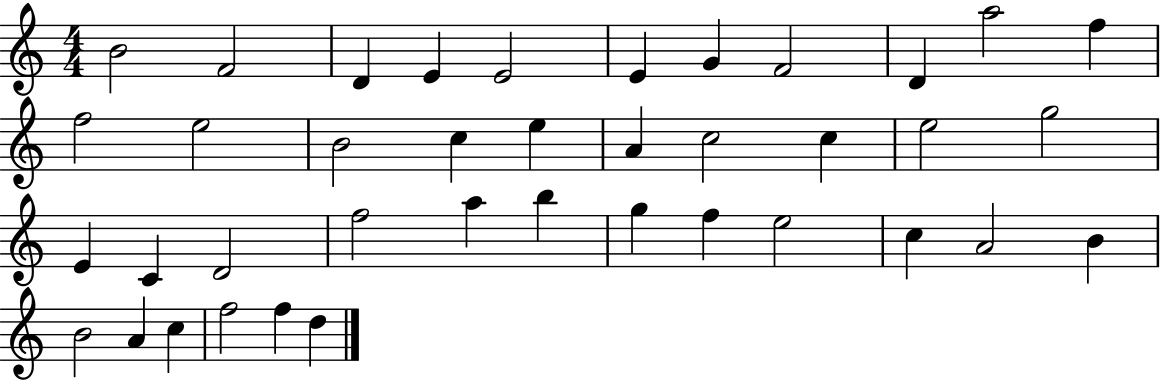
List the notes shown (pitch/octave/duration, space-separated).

B4/h F4/h D4/q E4/q E4/h E4/q G4/q F4/h D4/q A5/h F5/q F5/h E5/h B4/h C5/q E5/q A4/q C5/h C5/q E5/h G5/h E4/q C4/q D4/h F5/h A5/q B5/q G5/q F5/q E5/h C5/q A4/h B4/q B4/h A4/q C5/q F5/h F5/q D5/q